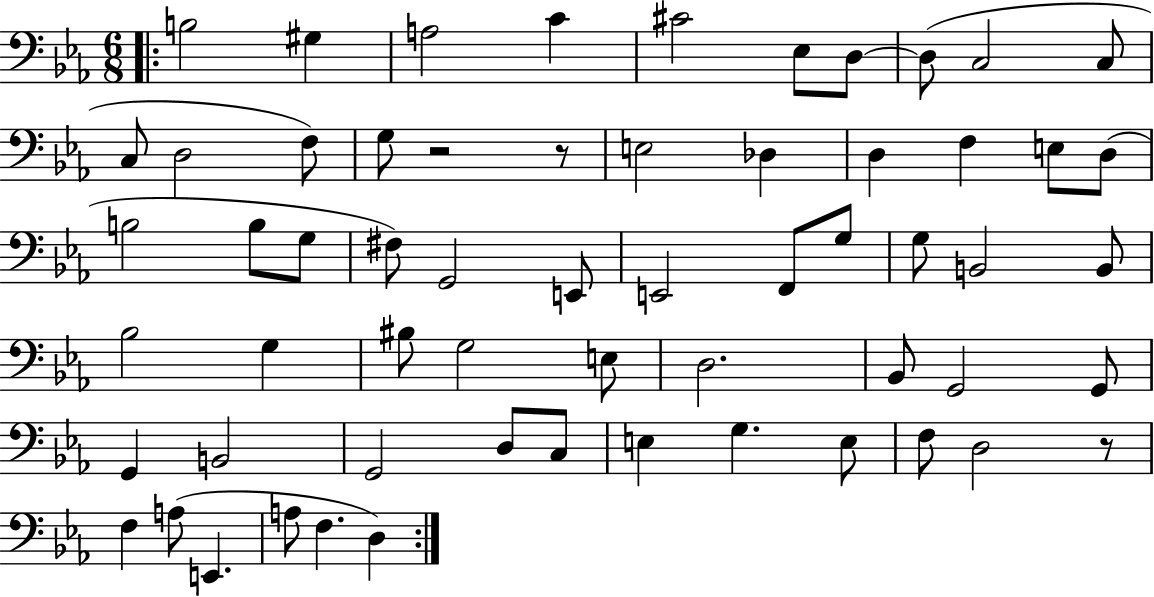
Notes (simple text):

B3/h G#3/q A3/h C4/q C#4/h Eb3/e D3/e D3/e C3/h C3/e C3/e D3/h F3/e G3/e R/h R/e E3/h Db3/q D3/q F3/q E3/e D3/e B3/h B3/e G3/e F#3/e G2/h E2/e E2/h F2/e G3/e G3/e B2/h B2/e Bb3/h G3/q B#3/e G3/h E3/e D3/h. Bb2/e G2/h G2/e G2/q B2/h G2/h D3/e C3/e E3/q G3/q. E3/e F3/e D3/h R/e F3/q A3/e E2/q. A3/e F3/q. D3/q